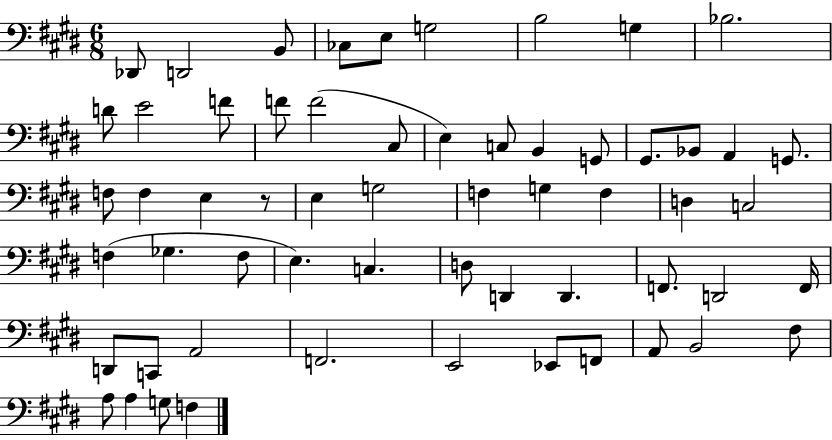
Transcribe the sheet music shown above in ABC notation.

X:1
T:
M:6/8
L:1/8
K:E clef=bass
_D,, =D,,4 B,, | _C, E, =G,4 | B,4 =G,2 | _B,6 |
=D E4 =F | =F (=F4 C, | E,2) =C, B,,2 =G,, | G,,3/2 _B,, A,,2 =G,,3/2 |
=F, =F,2 E,2 z | E,2 =G,4 | =F,2 =G,2 =F,2 | =D,2 =C,4 |
(=F,2 _G,3 =F, | E,3) =C,3 | =D, =D,,2 =D,,3 | =F,,3/2 =D,,4 =F,,/2 |
=D,, =C,, A,,4 | =F,,6 | E,,4 _E,, =F,, | A,, B,,4 F, |
A, A,2 =G, =F,2 |]